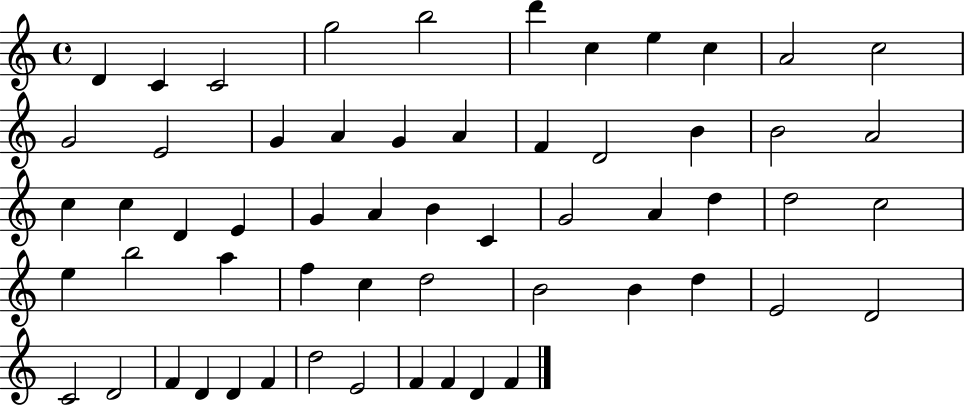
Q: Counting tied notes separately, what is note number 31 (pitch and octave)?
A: G4